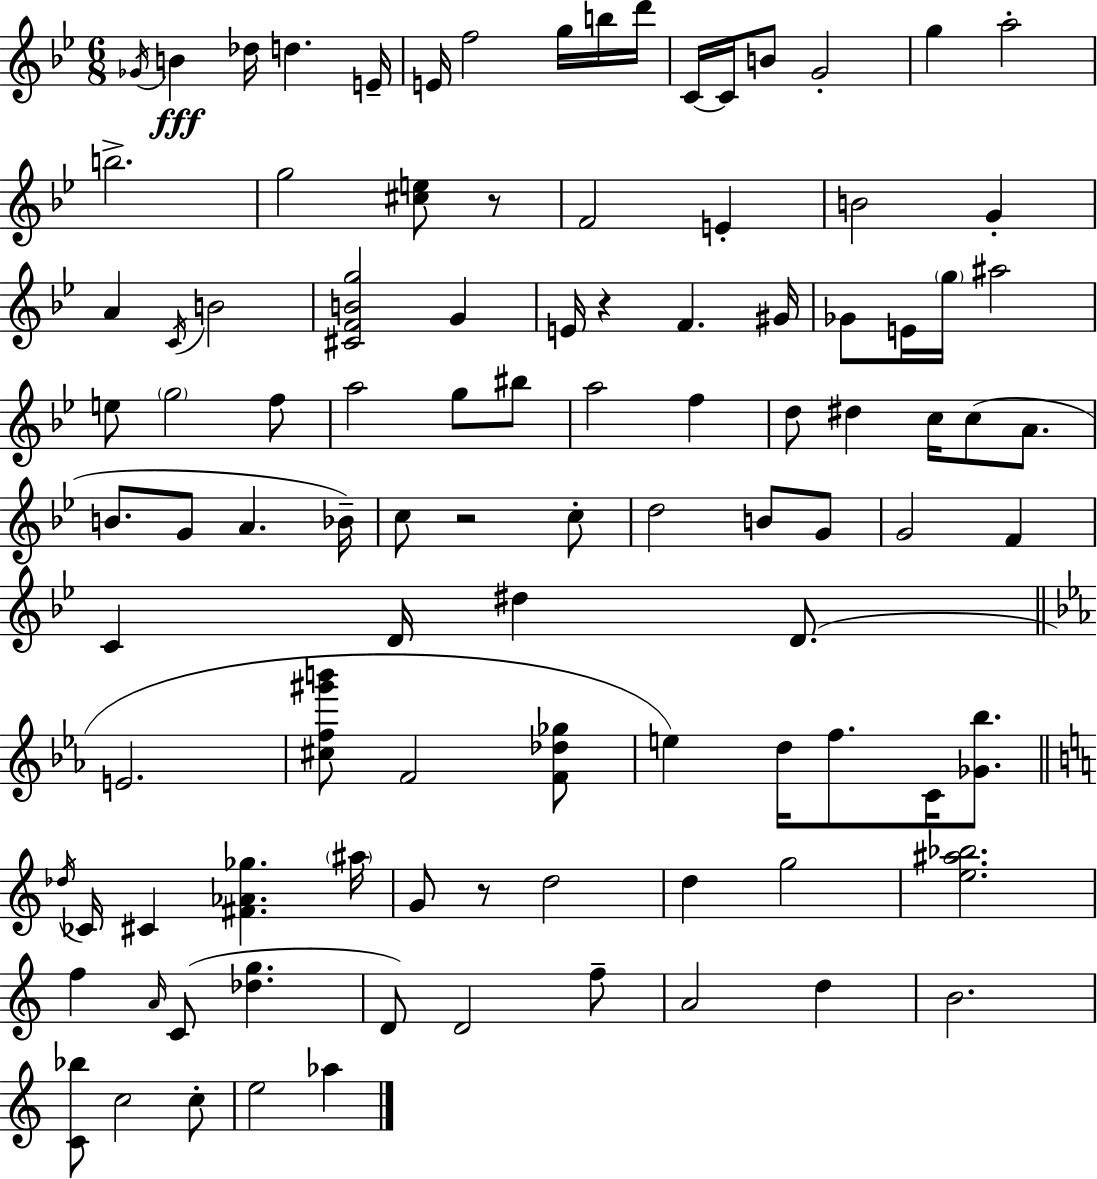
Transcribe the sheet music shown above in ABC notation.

X:1
T:
M:6/8
L:1/8
K:Gm
{/_G/2} !fff!=B2 _d/2 =d3 !tenuto!=E/2 | =E/2 f4 g/2 =b/2 d'/2 | C/2- C/2 =B .G4 | g2 .a4 |
!accent!=b6 | g4 [^c=e] z | F4 .=E2 | =B4 .G2 |
A2 {/C/2} =B4 | [^CF=Bg]4 G2 | =E/2 z2 F3 ^G/2 | _G =E/2 =g/2 ^a4 |
=e g4 f | a4 g ^b | a4 f2 | d ^d2 c/2 (c A3/2 |
=B3/2 G A3 !tenuto!_B/2) | c z4 .c | d4 =B G | G4 F2 |
C2 D/2 ^d2 (=D3/2 ||
K:Eb
=E6 | [^cf^g'=b'] F4 [F_d_g] | =e2) d/2 f3/2 C/2 [_Gb]3/2 ||
K:C
{/_d/2} _C/2 ^C2 [^F_A_g]3 ^a/2 | G z d4 | d2 g4 | [e^a_b]6 |
f2 {A/2} (C [_dg]3 | D) D4 !tenuto!f | A4 d2 | B6 |
[C_b] c4 .c | e4 _a2 |]